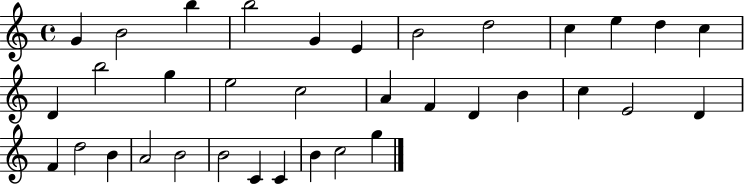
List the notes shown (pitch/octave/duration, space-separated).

G4/q B4/h B5/q B5/h G4/q E4/q B4/h D5/h C5/q E5/q D5/q C5/q D4/q B5/h G5/q E5/h C5/h A4/q F4/q D4/q B4/q C5/q E4/h D4/q F4/q D5/h B4/q A4/h B4/h B4/h C4/q C4/q B4/q C5/h G5/q